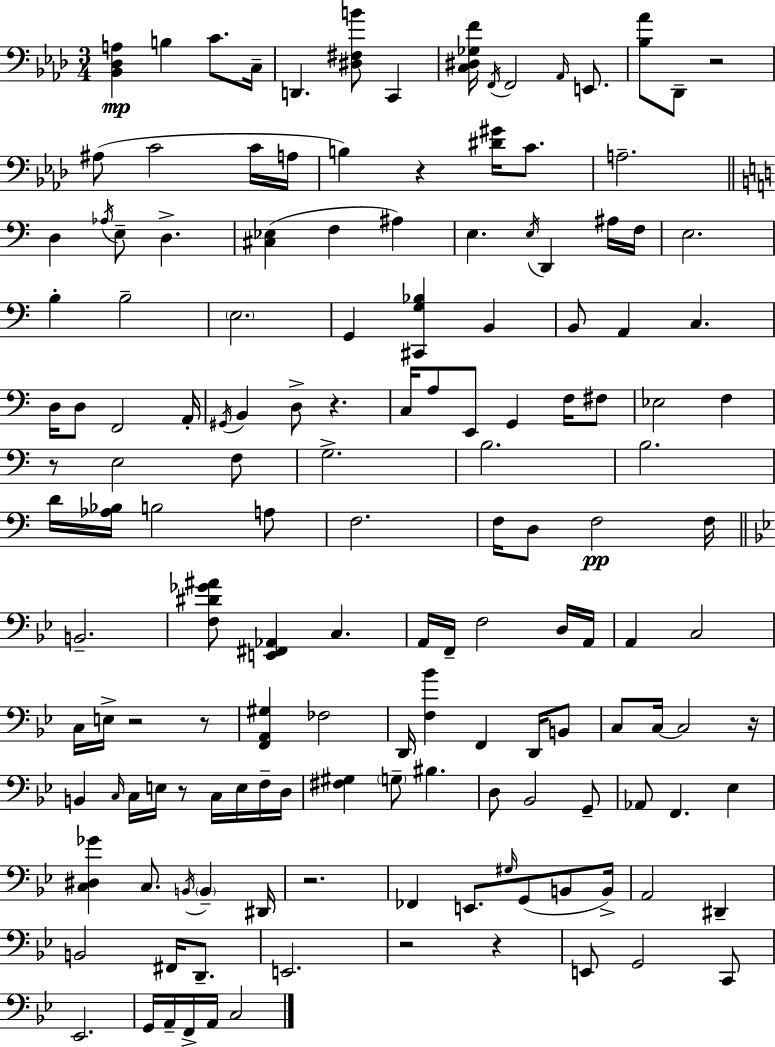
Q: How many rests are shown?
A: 11